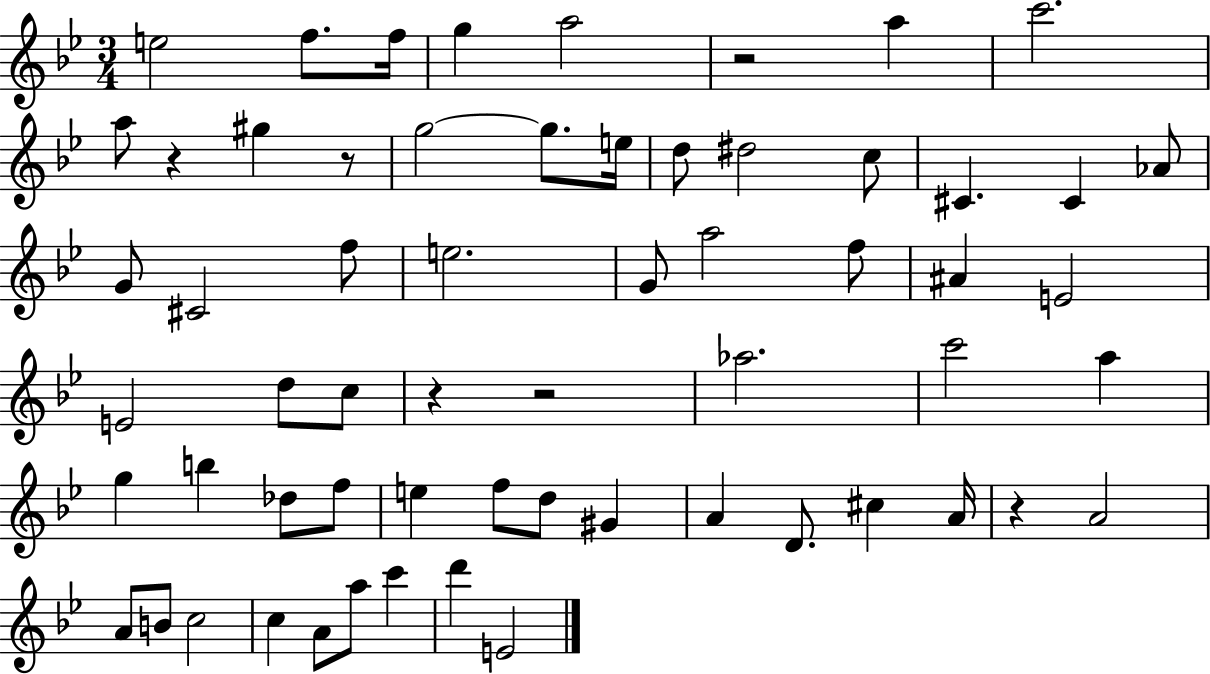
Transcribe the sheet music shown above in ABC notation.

X:1
T:
M:3/4
L:1/8
K:Bb
=e4 f3/2 f/2 | g2 a4 | z4 a2 | c'6 |
a z2 ^g2 z | g4- g3/2 =e/2 | d ^d4 c | ^C3 ^C2 _A |
G ^C4 f | =e6 | G a4 f | ^A2 =E4 |
=E4 d c | z2 z4 | _a6 | c'4 a2 |
g2 =b2 _d f | =e2 f d ^G2 | A2 D3/2 ^c2 A/2 | z2 A4 |
A =B c4 | c2 A a c'2 | d'2 =E4 |]